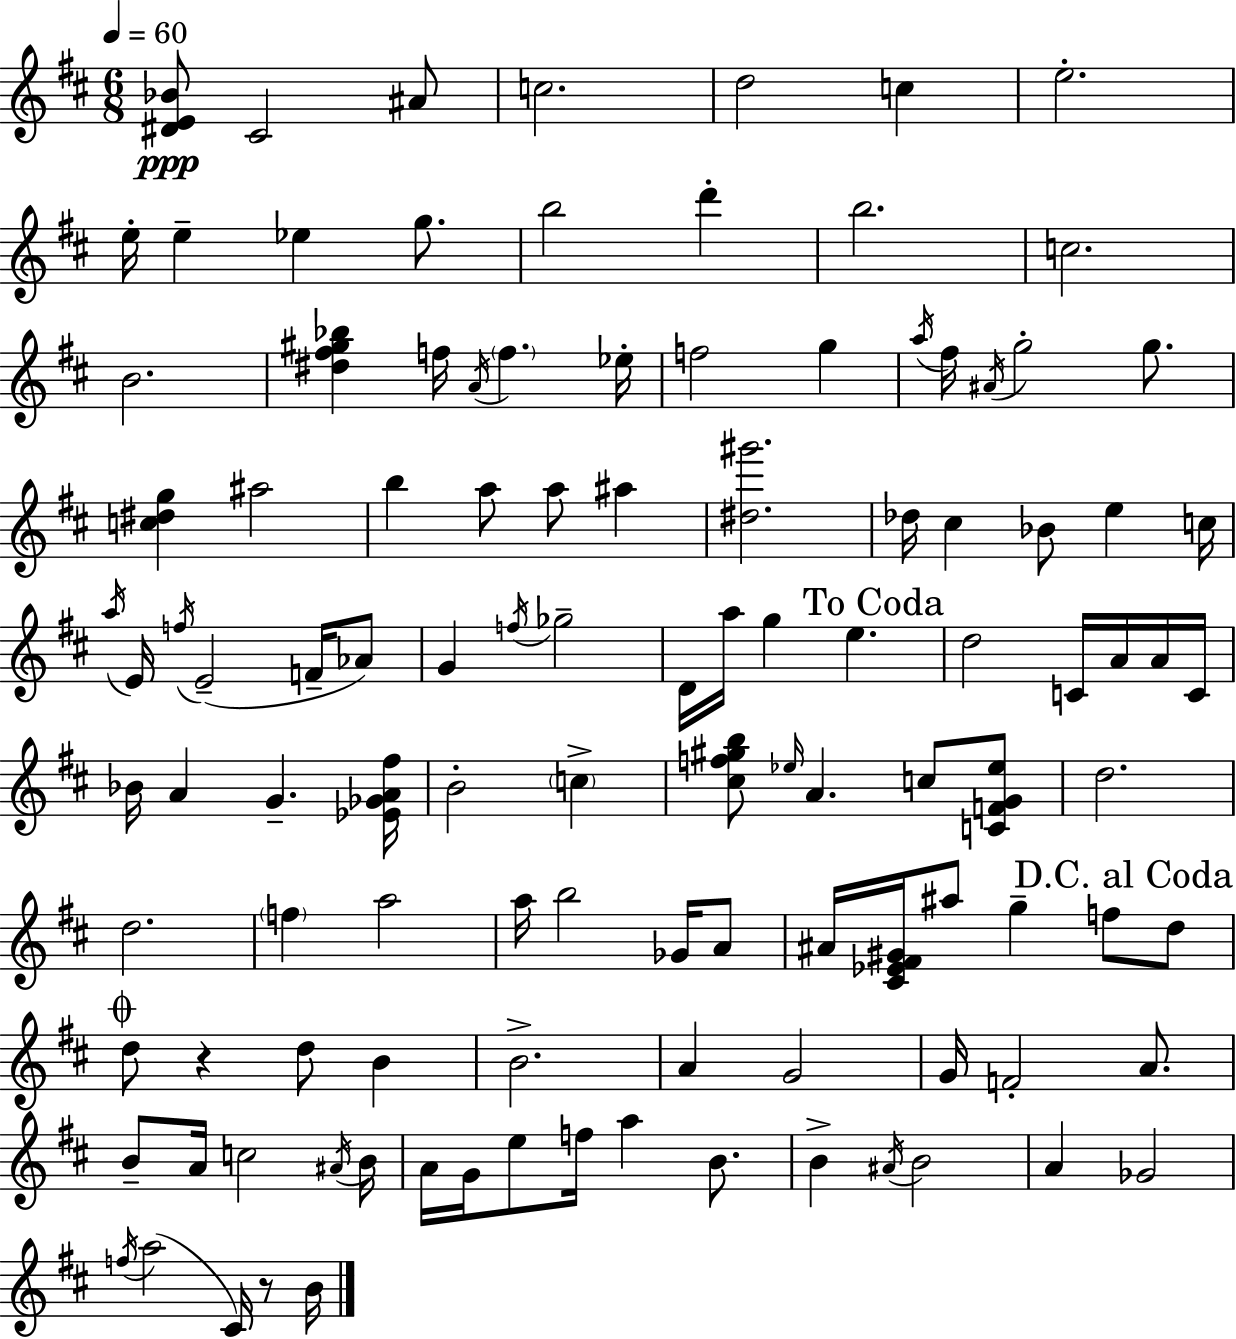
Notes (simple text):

[D#4,E4,Bb4]/e C#4/h A#4/e C5/h. D5/h C5/q E5/h. E5/s E5/q Eb5/q G5/e. B5/h D6/q B5/h. C5/h. B4/h. [D#5,F#5,G#5,Bb5]/q F5/s {A4/s} F5/q. Eb5/s F5/h G5/q {A5/s} F#5/s {A#4/s} G5/h G5/e. [C5,D#5,G5]/q A#5/h B5/q A5/e A5/e A#5/q [D#5,G#6]/h. Db5/s C#5/q Bb4/e E5/q C5/s {A5/s} E4/s {F5/s} E4/h F4/s Ab4/e G4/q {F5/s} Gb5/h D4/s A5/s G5/q E5/q. D5/h C4/s A4/s A4/s C4/s Bb4/s A4/q G4/q. [Eb4,Gb4,A4,F#5]/s B4/h C5/q [C#5,F5,G#5,B5]/e {Eb5/s} A4/q. C5/e [C4,F4,G4,Eb5]/e D5/h. D5/h. F5/q A5/h A5/s B5/h Gb4/s A4/e A#4/s [C#4,Eb4,F#4,G#4]/s A#5/e G5/q F5/e D5/e D5/e R/q D5/e B4/q B4/h. A4/q G4/h G4/s F4/h A4/e. B4/e A4/s C5/h {A#4/s} B4/s A4/s G4/s E5/e F5/s A5/q B4/e. B4/q {A#4/s} B4/h A4/q Gb4/h {F5/s} A5/h C#4/s R/e B4/s